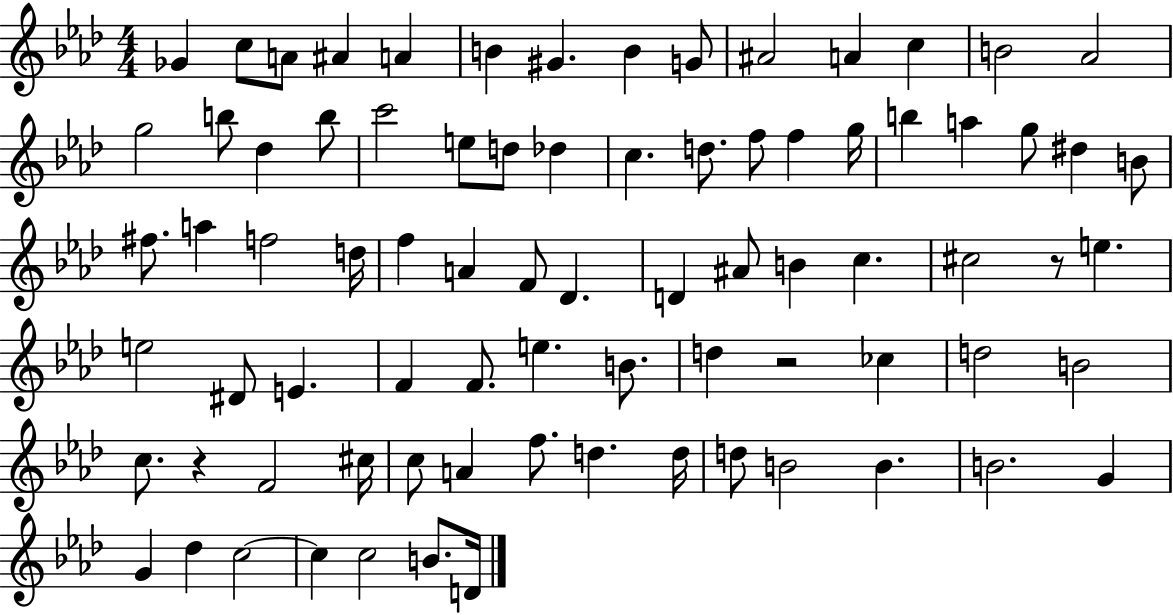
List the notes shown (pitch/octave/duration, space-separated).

Gb4/q C5/e A4/e A#4/q A4/q B4/q G#4/q. B4/q G4/e A#4/h A4/q C5/q B4/h Ab4/h G5/h B5/e Db5/q B5/e C6/h E5/e D5/e Db5/q C5/q. D5/e. F5/e F5/q G5/s B5/q A5/q G5/e D#5/q B4/e F#5/e. A5/q F5/h D5/s F5/q A4/q F4/e Db4/q. D4/q A#4/e B4/q C5/q. C#5/h R/e E5/q. E5/h D#4/e E4/q. F4/q F4/e. E5/q. B4/e. D5/q R/h Cb5/q D5/h B4/h C5/e. R/q F4/h C#5/s C5/e A4/q F5/e. D5/q. D5/s D5/e B4/h B4/q. B4/h. G4/q G4/q Db5/q C5/h C5/q C5/h B4/e. D4/s